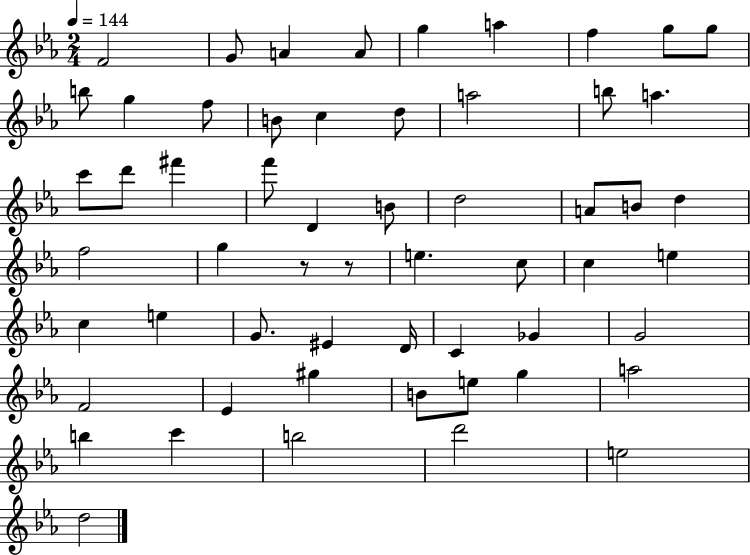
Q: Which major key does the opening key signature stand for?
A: Eb major